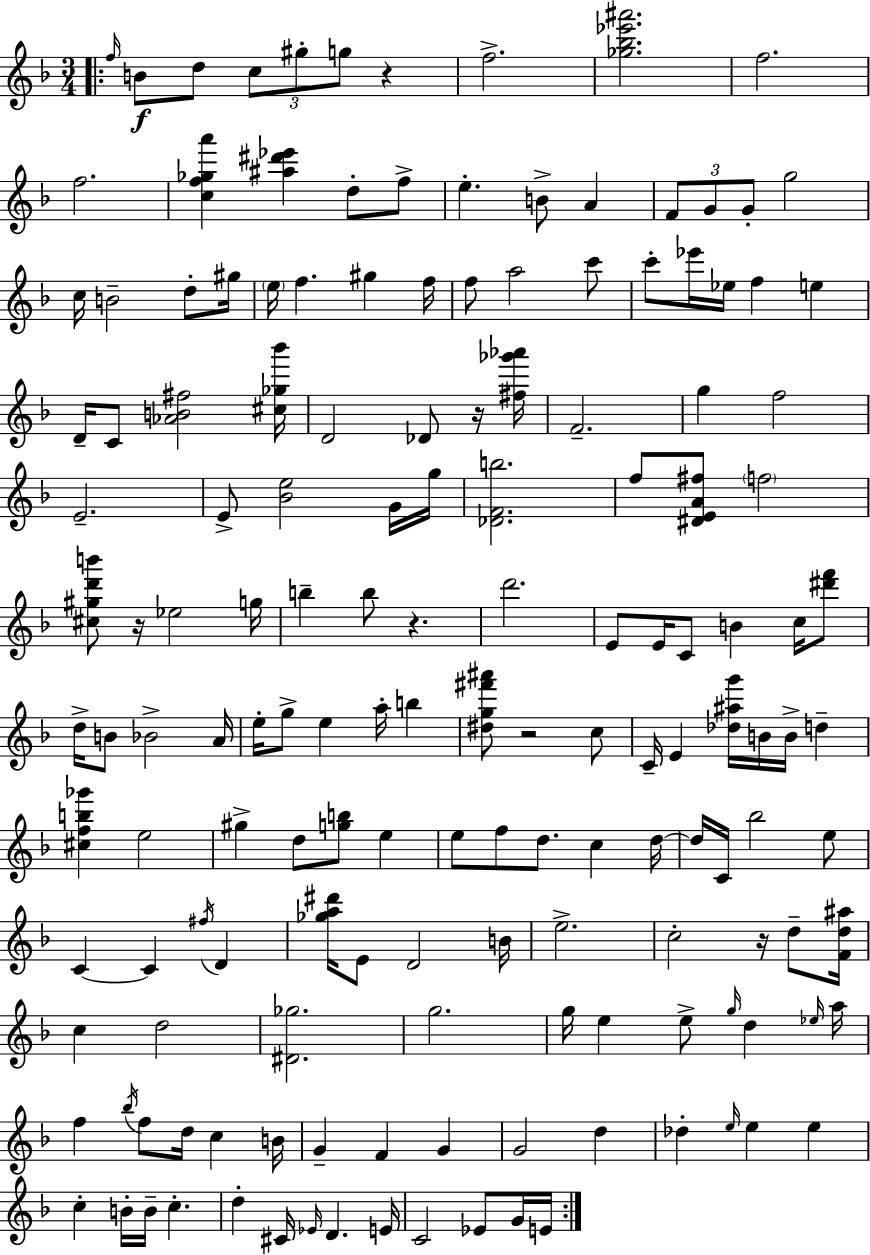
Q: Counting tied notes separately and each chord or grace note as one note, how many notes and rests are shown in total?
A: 157